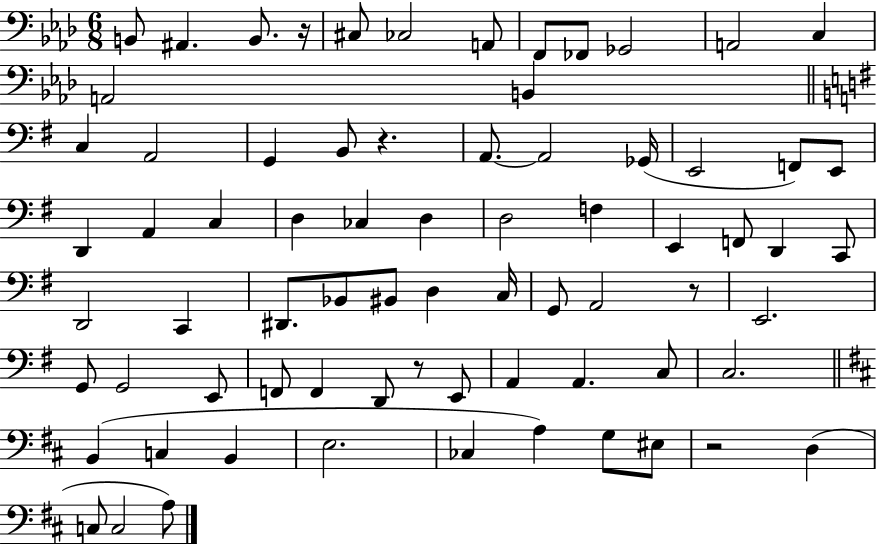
{
  \clef bass
  \numericTimeSignature
  \time 6/8
  \key aes \major
  b,8 ais,4. b,8. r16 | cis8 ces2 a,8 | f,8 fes,8 ges,2 | a,2 c4 | \break a,2 b,4 | \bar "||" \break \key g \major c4 a,2 | g,4 b,8 r4. | a,8.~ a,2 ges,16( | e,2 f,8) e,8 | \break d,4 a,4 c4 | d4 ces4 d4 | d2 f4 | e,4 f,8 d,4 c,8 | \break d,2 c,4 | dis,8. bes,8 bis,8 d4 c16 | g,8 a,2 r8 | e,2. | \break g,8 g,2 e,8 | f,8 f,4 d,8 r8 e,8 | a,4 a,4. c8 | c2. | \break \bar "||" \break \key d \major b,4( c4 b,4 | e2. | ces4 a4) g8 eis8 | r2 d4( | \break c8 c2 a8) | \bar "|."
}